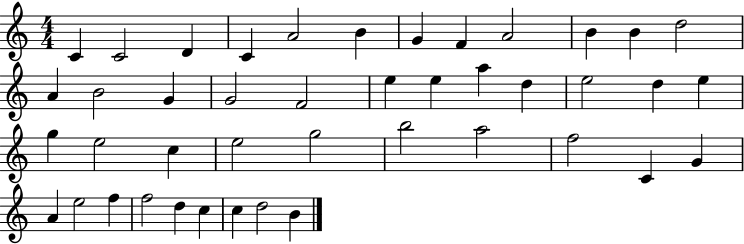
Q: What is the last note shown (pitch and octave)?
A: B4